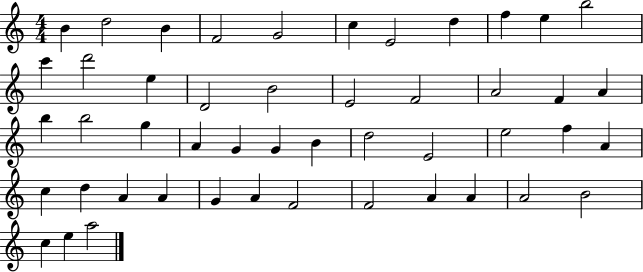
B4/q D5/h B4/q F4/h G4/h C5/q E4/h D5/q F5/q E5/q B5/h C6/q D6/h E5/q D4/h B4/h E4/h F4/h A4/h F4/q A4/q B5/q B5/h G5/q A4/q G4/q G4/q B4/q D5/h E4/h E5/h F5/q A4/q C5/q D5/q A4/q A4/q G4/q A4/q F4/h F4/h A4/q A4/q A4/h B4/h C5/q E5/q A5/h